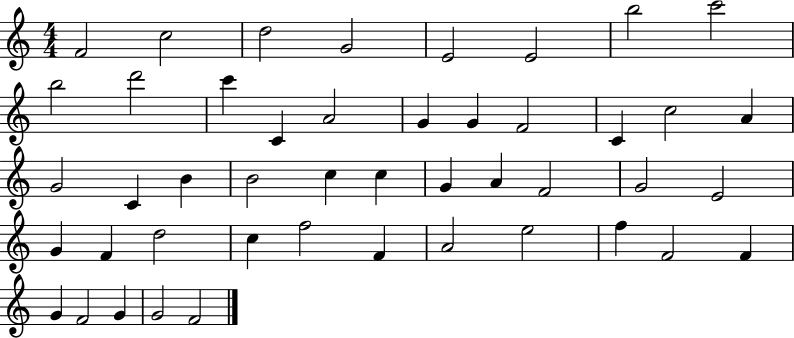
F4/h C5/h D5/h G4/h E4/h E4/h B5/h C6/h B5/h D6/h C6/q C4/q A4/h G4/q G4/q F4/h C4/q C5/h A4/q G4/h C4/q B4/q B4/h C5/q C5/q G4/q A4/q F4/h G4/h E4/h G4/q F4/q D5/h C5/q F5/h F4/q A4/h E5/h F5/q F4/h F4/q G4/q F4/h G4/q G4/h F4/h